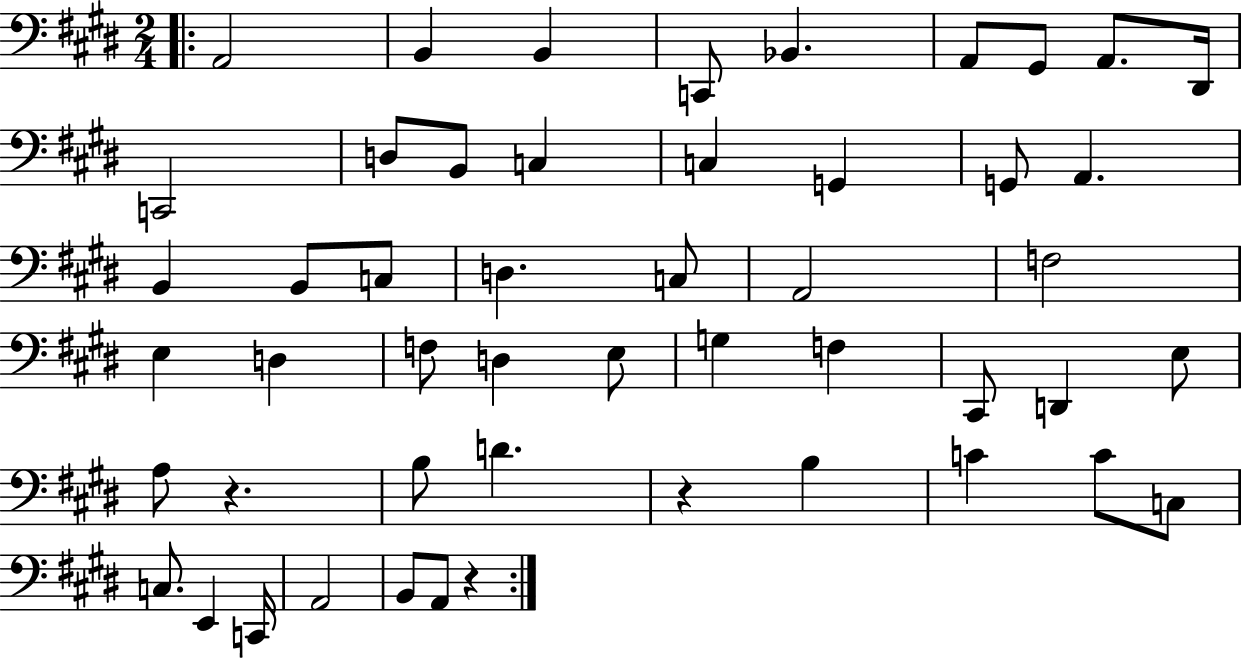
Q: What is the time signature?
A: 2/4